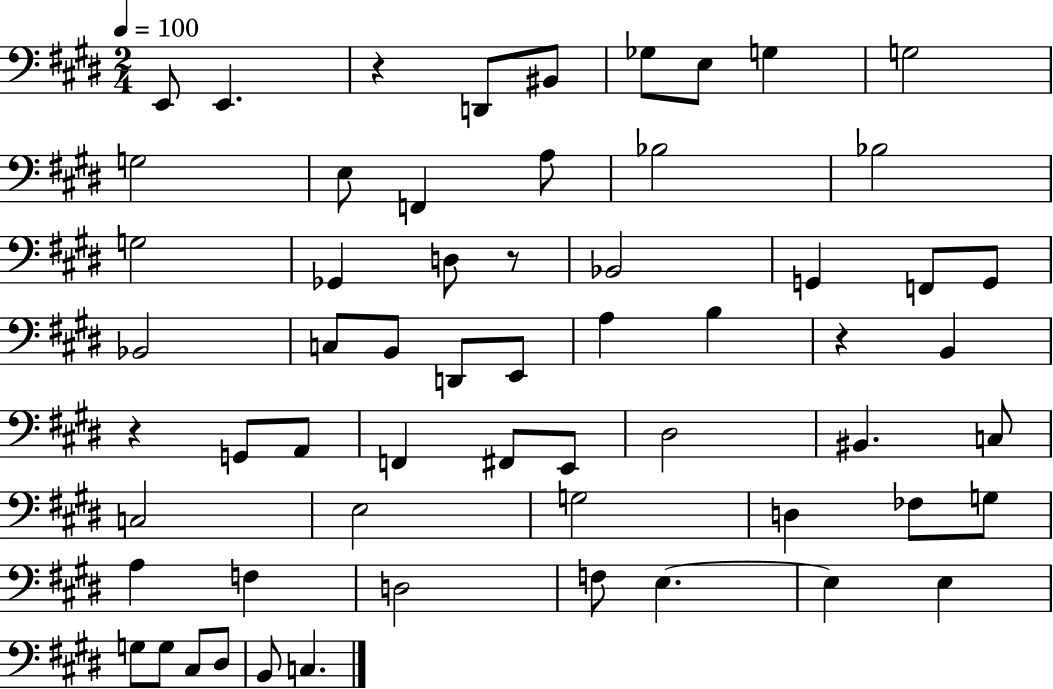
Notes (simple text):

E2/e E2/q. R/q D2/e B#2/e Gb3/e E3/e G3/q G3/h G3/h E3/e F2/q A3/e Bb3/h Bb3/h G3/h Gb2/q D3/e R/e Bb2/h G2/q F2/e G2/e Bb2/h C3/e B2/e D2/e E2/e A3/q B3/q R/q B2/q R/q G2/e A2/e F2/q F#2/e E2/e D#3/h B#2/q. C3/e C3/h E3/h G3/h D3/q Fb3/e G3/e A3/q F3/q D3/h F3/e E3/q. E3/q E3/q G3/e G3/e C#3/e D#3/e B2/e C3/q.